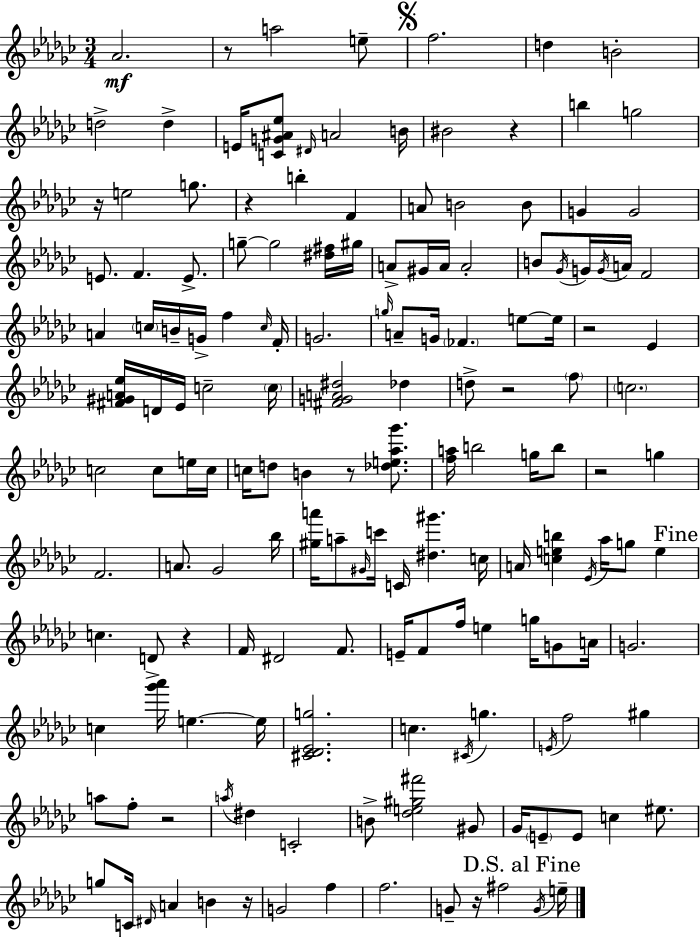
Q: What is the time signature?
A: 3/4